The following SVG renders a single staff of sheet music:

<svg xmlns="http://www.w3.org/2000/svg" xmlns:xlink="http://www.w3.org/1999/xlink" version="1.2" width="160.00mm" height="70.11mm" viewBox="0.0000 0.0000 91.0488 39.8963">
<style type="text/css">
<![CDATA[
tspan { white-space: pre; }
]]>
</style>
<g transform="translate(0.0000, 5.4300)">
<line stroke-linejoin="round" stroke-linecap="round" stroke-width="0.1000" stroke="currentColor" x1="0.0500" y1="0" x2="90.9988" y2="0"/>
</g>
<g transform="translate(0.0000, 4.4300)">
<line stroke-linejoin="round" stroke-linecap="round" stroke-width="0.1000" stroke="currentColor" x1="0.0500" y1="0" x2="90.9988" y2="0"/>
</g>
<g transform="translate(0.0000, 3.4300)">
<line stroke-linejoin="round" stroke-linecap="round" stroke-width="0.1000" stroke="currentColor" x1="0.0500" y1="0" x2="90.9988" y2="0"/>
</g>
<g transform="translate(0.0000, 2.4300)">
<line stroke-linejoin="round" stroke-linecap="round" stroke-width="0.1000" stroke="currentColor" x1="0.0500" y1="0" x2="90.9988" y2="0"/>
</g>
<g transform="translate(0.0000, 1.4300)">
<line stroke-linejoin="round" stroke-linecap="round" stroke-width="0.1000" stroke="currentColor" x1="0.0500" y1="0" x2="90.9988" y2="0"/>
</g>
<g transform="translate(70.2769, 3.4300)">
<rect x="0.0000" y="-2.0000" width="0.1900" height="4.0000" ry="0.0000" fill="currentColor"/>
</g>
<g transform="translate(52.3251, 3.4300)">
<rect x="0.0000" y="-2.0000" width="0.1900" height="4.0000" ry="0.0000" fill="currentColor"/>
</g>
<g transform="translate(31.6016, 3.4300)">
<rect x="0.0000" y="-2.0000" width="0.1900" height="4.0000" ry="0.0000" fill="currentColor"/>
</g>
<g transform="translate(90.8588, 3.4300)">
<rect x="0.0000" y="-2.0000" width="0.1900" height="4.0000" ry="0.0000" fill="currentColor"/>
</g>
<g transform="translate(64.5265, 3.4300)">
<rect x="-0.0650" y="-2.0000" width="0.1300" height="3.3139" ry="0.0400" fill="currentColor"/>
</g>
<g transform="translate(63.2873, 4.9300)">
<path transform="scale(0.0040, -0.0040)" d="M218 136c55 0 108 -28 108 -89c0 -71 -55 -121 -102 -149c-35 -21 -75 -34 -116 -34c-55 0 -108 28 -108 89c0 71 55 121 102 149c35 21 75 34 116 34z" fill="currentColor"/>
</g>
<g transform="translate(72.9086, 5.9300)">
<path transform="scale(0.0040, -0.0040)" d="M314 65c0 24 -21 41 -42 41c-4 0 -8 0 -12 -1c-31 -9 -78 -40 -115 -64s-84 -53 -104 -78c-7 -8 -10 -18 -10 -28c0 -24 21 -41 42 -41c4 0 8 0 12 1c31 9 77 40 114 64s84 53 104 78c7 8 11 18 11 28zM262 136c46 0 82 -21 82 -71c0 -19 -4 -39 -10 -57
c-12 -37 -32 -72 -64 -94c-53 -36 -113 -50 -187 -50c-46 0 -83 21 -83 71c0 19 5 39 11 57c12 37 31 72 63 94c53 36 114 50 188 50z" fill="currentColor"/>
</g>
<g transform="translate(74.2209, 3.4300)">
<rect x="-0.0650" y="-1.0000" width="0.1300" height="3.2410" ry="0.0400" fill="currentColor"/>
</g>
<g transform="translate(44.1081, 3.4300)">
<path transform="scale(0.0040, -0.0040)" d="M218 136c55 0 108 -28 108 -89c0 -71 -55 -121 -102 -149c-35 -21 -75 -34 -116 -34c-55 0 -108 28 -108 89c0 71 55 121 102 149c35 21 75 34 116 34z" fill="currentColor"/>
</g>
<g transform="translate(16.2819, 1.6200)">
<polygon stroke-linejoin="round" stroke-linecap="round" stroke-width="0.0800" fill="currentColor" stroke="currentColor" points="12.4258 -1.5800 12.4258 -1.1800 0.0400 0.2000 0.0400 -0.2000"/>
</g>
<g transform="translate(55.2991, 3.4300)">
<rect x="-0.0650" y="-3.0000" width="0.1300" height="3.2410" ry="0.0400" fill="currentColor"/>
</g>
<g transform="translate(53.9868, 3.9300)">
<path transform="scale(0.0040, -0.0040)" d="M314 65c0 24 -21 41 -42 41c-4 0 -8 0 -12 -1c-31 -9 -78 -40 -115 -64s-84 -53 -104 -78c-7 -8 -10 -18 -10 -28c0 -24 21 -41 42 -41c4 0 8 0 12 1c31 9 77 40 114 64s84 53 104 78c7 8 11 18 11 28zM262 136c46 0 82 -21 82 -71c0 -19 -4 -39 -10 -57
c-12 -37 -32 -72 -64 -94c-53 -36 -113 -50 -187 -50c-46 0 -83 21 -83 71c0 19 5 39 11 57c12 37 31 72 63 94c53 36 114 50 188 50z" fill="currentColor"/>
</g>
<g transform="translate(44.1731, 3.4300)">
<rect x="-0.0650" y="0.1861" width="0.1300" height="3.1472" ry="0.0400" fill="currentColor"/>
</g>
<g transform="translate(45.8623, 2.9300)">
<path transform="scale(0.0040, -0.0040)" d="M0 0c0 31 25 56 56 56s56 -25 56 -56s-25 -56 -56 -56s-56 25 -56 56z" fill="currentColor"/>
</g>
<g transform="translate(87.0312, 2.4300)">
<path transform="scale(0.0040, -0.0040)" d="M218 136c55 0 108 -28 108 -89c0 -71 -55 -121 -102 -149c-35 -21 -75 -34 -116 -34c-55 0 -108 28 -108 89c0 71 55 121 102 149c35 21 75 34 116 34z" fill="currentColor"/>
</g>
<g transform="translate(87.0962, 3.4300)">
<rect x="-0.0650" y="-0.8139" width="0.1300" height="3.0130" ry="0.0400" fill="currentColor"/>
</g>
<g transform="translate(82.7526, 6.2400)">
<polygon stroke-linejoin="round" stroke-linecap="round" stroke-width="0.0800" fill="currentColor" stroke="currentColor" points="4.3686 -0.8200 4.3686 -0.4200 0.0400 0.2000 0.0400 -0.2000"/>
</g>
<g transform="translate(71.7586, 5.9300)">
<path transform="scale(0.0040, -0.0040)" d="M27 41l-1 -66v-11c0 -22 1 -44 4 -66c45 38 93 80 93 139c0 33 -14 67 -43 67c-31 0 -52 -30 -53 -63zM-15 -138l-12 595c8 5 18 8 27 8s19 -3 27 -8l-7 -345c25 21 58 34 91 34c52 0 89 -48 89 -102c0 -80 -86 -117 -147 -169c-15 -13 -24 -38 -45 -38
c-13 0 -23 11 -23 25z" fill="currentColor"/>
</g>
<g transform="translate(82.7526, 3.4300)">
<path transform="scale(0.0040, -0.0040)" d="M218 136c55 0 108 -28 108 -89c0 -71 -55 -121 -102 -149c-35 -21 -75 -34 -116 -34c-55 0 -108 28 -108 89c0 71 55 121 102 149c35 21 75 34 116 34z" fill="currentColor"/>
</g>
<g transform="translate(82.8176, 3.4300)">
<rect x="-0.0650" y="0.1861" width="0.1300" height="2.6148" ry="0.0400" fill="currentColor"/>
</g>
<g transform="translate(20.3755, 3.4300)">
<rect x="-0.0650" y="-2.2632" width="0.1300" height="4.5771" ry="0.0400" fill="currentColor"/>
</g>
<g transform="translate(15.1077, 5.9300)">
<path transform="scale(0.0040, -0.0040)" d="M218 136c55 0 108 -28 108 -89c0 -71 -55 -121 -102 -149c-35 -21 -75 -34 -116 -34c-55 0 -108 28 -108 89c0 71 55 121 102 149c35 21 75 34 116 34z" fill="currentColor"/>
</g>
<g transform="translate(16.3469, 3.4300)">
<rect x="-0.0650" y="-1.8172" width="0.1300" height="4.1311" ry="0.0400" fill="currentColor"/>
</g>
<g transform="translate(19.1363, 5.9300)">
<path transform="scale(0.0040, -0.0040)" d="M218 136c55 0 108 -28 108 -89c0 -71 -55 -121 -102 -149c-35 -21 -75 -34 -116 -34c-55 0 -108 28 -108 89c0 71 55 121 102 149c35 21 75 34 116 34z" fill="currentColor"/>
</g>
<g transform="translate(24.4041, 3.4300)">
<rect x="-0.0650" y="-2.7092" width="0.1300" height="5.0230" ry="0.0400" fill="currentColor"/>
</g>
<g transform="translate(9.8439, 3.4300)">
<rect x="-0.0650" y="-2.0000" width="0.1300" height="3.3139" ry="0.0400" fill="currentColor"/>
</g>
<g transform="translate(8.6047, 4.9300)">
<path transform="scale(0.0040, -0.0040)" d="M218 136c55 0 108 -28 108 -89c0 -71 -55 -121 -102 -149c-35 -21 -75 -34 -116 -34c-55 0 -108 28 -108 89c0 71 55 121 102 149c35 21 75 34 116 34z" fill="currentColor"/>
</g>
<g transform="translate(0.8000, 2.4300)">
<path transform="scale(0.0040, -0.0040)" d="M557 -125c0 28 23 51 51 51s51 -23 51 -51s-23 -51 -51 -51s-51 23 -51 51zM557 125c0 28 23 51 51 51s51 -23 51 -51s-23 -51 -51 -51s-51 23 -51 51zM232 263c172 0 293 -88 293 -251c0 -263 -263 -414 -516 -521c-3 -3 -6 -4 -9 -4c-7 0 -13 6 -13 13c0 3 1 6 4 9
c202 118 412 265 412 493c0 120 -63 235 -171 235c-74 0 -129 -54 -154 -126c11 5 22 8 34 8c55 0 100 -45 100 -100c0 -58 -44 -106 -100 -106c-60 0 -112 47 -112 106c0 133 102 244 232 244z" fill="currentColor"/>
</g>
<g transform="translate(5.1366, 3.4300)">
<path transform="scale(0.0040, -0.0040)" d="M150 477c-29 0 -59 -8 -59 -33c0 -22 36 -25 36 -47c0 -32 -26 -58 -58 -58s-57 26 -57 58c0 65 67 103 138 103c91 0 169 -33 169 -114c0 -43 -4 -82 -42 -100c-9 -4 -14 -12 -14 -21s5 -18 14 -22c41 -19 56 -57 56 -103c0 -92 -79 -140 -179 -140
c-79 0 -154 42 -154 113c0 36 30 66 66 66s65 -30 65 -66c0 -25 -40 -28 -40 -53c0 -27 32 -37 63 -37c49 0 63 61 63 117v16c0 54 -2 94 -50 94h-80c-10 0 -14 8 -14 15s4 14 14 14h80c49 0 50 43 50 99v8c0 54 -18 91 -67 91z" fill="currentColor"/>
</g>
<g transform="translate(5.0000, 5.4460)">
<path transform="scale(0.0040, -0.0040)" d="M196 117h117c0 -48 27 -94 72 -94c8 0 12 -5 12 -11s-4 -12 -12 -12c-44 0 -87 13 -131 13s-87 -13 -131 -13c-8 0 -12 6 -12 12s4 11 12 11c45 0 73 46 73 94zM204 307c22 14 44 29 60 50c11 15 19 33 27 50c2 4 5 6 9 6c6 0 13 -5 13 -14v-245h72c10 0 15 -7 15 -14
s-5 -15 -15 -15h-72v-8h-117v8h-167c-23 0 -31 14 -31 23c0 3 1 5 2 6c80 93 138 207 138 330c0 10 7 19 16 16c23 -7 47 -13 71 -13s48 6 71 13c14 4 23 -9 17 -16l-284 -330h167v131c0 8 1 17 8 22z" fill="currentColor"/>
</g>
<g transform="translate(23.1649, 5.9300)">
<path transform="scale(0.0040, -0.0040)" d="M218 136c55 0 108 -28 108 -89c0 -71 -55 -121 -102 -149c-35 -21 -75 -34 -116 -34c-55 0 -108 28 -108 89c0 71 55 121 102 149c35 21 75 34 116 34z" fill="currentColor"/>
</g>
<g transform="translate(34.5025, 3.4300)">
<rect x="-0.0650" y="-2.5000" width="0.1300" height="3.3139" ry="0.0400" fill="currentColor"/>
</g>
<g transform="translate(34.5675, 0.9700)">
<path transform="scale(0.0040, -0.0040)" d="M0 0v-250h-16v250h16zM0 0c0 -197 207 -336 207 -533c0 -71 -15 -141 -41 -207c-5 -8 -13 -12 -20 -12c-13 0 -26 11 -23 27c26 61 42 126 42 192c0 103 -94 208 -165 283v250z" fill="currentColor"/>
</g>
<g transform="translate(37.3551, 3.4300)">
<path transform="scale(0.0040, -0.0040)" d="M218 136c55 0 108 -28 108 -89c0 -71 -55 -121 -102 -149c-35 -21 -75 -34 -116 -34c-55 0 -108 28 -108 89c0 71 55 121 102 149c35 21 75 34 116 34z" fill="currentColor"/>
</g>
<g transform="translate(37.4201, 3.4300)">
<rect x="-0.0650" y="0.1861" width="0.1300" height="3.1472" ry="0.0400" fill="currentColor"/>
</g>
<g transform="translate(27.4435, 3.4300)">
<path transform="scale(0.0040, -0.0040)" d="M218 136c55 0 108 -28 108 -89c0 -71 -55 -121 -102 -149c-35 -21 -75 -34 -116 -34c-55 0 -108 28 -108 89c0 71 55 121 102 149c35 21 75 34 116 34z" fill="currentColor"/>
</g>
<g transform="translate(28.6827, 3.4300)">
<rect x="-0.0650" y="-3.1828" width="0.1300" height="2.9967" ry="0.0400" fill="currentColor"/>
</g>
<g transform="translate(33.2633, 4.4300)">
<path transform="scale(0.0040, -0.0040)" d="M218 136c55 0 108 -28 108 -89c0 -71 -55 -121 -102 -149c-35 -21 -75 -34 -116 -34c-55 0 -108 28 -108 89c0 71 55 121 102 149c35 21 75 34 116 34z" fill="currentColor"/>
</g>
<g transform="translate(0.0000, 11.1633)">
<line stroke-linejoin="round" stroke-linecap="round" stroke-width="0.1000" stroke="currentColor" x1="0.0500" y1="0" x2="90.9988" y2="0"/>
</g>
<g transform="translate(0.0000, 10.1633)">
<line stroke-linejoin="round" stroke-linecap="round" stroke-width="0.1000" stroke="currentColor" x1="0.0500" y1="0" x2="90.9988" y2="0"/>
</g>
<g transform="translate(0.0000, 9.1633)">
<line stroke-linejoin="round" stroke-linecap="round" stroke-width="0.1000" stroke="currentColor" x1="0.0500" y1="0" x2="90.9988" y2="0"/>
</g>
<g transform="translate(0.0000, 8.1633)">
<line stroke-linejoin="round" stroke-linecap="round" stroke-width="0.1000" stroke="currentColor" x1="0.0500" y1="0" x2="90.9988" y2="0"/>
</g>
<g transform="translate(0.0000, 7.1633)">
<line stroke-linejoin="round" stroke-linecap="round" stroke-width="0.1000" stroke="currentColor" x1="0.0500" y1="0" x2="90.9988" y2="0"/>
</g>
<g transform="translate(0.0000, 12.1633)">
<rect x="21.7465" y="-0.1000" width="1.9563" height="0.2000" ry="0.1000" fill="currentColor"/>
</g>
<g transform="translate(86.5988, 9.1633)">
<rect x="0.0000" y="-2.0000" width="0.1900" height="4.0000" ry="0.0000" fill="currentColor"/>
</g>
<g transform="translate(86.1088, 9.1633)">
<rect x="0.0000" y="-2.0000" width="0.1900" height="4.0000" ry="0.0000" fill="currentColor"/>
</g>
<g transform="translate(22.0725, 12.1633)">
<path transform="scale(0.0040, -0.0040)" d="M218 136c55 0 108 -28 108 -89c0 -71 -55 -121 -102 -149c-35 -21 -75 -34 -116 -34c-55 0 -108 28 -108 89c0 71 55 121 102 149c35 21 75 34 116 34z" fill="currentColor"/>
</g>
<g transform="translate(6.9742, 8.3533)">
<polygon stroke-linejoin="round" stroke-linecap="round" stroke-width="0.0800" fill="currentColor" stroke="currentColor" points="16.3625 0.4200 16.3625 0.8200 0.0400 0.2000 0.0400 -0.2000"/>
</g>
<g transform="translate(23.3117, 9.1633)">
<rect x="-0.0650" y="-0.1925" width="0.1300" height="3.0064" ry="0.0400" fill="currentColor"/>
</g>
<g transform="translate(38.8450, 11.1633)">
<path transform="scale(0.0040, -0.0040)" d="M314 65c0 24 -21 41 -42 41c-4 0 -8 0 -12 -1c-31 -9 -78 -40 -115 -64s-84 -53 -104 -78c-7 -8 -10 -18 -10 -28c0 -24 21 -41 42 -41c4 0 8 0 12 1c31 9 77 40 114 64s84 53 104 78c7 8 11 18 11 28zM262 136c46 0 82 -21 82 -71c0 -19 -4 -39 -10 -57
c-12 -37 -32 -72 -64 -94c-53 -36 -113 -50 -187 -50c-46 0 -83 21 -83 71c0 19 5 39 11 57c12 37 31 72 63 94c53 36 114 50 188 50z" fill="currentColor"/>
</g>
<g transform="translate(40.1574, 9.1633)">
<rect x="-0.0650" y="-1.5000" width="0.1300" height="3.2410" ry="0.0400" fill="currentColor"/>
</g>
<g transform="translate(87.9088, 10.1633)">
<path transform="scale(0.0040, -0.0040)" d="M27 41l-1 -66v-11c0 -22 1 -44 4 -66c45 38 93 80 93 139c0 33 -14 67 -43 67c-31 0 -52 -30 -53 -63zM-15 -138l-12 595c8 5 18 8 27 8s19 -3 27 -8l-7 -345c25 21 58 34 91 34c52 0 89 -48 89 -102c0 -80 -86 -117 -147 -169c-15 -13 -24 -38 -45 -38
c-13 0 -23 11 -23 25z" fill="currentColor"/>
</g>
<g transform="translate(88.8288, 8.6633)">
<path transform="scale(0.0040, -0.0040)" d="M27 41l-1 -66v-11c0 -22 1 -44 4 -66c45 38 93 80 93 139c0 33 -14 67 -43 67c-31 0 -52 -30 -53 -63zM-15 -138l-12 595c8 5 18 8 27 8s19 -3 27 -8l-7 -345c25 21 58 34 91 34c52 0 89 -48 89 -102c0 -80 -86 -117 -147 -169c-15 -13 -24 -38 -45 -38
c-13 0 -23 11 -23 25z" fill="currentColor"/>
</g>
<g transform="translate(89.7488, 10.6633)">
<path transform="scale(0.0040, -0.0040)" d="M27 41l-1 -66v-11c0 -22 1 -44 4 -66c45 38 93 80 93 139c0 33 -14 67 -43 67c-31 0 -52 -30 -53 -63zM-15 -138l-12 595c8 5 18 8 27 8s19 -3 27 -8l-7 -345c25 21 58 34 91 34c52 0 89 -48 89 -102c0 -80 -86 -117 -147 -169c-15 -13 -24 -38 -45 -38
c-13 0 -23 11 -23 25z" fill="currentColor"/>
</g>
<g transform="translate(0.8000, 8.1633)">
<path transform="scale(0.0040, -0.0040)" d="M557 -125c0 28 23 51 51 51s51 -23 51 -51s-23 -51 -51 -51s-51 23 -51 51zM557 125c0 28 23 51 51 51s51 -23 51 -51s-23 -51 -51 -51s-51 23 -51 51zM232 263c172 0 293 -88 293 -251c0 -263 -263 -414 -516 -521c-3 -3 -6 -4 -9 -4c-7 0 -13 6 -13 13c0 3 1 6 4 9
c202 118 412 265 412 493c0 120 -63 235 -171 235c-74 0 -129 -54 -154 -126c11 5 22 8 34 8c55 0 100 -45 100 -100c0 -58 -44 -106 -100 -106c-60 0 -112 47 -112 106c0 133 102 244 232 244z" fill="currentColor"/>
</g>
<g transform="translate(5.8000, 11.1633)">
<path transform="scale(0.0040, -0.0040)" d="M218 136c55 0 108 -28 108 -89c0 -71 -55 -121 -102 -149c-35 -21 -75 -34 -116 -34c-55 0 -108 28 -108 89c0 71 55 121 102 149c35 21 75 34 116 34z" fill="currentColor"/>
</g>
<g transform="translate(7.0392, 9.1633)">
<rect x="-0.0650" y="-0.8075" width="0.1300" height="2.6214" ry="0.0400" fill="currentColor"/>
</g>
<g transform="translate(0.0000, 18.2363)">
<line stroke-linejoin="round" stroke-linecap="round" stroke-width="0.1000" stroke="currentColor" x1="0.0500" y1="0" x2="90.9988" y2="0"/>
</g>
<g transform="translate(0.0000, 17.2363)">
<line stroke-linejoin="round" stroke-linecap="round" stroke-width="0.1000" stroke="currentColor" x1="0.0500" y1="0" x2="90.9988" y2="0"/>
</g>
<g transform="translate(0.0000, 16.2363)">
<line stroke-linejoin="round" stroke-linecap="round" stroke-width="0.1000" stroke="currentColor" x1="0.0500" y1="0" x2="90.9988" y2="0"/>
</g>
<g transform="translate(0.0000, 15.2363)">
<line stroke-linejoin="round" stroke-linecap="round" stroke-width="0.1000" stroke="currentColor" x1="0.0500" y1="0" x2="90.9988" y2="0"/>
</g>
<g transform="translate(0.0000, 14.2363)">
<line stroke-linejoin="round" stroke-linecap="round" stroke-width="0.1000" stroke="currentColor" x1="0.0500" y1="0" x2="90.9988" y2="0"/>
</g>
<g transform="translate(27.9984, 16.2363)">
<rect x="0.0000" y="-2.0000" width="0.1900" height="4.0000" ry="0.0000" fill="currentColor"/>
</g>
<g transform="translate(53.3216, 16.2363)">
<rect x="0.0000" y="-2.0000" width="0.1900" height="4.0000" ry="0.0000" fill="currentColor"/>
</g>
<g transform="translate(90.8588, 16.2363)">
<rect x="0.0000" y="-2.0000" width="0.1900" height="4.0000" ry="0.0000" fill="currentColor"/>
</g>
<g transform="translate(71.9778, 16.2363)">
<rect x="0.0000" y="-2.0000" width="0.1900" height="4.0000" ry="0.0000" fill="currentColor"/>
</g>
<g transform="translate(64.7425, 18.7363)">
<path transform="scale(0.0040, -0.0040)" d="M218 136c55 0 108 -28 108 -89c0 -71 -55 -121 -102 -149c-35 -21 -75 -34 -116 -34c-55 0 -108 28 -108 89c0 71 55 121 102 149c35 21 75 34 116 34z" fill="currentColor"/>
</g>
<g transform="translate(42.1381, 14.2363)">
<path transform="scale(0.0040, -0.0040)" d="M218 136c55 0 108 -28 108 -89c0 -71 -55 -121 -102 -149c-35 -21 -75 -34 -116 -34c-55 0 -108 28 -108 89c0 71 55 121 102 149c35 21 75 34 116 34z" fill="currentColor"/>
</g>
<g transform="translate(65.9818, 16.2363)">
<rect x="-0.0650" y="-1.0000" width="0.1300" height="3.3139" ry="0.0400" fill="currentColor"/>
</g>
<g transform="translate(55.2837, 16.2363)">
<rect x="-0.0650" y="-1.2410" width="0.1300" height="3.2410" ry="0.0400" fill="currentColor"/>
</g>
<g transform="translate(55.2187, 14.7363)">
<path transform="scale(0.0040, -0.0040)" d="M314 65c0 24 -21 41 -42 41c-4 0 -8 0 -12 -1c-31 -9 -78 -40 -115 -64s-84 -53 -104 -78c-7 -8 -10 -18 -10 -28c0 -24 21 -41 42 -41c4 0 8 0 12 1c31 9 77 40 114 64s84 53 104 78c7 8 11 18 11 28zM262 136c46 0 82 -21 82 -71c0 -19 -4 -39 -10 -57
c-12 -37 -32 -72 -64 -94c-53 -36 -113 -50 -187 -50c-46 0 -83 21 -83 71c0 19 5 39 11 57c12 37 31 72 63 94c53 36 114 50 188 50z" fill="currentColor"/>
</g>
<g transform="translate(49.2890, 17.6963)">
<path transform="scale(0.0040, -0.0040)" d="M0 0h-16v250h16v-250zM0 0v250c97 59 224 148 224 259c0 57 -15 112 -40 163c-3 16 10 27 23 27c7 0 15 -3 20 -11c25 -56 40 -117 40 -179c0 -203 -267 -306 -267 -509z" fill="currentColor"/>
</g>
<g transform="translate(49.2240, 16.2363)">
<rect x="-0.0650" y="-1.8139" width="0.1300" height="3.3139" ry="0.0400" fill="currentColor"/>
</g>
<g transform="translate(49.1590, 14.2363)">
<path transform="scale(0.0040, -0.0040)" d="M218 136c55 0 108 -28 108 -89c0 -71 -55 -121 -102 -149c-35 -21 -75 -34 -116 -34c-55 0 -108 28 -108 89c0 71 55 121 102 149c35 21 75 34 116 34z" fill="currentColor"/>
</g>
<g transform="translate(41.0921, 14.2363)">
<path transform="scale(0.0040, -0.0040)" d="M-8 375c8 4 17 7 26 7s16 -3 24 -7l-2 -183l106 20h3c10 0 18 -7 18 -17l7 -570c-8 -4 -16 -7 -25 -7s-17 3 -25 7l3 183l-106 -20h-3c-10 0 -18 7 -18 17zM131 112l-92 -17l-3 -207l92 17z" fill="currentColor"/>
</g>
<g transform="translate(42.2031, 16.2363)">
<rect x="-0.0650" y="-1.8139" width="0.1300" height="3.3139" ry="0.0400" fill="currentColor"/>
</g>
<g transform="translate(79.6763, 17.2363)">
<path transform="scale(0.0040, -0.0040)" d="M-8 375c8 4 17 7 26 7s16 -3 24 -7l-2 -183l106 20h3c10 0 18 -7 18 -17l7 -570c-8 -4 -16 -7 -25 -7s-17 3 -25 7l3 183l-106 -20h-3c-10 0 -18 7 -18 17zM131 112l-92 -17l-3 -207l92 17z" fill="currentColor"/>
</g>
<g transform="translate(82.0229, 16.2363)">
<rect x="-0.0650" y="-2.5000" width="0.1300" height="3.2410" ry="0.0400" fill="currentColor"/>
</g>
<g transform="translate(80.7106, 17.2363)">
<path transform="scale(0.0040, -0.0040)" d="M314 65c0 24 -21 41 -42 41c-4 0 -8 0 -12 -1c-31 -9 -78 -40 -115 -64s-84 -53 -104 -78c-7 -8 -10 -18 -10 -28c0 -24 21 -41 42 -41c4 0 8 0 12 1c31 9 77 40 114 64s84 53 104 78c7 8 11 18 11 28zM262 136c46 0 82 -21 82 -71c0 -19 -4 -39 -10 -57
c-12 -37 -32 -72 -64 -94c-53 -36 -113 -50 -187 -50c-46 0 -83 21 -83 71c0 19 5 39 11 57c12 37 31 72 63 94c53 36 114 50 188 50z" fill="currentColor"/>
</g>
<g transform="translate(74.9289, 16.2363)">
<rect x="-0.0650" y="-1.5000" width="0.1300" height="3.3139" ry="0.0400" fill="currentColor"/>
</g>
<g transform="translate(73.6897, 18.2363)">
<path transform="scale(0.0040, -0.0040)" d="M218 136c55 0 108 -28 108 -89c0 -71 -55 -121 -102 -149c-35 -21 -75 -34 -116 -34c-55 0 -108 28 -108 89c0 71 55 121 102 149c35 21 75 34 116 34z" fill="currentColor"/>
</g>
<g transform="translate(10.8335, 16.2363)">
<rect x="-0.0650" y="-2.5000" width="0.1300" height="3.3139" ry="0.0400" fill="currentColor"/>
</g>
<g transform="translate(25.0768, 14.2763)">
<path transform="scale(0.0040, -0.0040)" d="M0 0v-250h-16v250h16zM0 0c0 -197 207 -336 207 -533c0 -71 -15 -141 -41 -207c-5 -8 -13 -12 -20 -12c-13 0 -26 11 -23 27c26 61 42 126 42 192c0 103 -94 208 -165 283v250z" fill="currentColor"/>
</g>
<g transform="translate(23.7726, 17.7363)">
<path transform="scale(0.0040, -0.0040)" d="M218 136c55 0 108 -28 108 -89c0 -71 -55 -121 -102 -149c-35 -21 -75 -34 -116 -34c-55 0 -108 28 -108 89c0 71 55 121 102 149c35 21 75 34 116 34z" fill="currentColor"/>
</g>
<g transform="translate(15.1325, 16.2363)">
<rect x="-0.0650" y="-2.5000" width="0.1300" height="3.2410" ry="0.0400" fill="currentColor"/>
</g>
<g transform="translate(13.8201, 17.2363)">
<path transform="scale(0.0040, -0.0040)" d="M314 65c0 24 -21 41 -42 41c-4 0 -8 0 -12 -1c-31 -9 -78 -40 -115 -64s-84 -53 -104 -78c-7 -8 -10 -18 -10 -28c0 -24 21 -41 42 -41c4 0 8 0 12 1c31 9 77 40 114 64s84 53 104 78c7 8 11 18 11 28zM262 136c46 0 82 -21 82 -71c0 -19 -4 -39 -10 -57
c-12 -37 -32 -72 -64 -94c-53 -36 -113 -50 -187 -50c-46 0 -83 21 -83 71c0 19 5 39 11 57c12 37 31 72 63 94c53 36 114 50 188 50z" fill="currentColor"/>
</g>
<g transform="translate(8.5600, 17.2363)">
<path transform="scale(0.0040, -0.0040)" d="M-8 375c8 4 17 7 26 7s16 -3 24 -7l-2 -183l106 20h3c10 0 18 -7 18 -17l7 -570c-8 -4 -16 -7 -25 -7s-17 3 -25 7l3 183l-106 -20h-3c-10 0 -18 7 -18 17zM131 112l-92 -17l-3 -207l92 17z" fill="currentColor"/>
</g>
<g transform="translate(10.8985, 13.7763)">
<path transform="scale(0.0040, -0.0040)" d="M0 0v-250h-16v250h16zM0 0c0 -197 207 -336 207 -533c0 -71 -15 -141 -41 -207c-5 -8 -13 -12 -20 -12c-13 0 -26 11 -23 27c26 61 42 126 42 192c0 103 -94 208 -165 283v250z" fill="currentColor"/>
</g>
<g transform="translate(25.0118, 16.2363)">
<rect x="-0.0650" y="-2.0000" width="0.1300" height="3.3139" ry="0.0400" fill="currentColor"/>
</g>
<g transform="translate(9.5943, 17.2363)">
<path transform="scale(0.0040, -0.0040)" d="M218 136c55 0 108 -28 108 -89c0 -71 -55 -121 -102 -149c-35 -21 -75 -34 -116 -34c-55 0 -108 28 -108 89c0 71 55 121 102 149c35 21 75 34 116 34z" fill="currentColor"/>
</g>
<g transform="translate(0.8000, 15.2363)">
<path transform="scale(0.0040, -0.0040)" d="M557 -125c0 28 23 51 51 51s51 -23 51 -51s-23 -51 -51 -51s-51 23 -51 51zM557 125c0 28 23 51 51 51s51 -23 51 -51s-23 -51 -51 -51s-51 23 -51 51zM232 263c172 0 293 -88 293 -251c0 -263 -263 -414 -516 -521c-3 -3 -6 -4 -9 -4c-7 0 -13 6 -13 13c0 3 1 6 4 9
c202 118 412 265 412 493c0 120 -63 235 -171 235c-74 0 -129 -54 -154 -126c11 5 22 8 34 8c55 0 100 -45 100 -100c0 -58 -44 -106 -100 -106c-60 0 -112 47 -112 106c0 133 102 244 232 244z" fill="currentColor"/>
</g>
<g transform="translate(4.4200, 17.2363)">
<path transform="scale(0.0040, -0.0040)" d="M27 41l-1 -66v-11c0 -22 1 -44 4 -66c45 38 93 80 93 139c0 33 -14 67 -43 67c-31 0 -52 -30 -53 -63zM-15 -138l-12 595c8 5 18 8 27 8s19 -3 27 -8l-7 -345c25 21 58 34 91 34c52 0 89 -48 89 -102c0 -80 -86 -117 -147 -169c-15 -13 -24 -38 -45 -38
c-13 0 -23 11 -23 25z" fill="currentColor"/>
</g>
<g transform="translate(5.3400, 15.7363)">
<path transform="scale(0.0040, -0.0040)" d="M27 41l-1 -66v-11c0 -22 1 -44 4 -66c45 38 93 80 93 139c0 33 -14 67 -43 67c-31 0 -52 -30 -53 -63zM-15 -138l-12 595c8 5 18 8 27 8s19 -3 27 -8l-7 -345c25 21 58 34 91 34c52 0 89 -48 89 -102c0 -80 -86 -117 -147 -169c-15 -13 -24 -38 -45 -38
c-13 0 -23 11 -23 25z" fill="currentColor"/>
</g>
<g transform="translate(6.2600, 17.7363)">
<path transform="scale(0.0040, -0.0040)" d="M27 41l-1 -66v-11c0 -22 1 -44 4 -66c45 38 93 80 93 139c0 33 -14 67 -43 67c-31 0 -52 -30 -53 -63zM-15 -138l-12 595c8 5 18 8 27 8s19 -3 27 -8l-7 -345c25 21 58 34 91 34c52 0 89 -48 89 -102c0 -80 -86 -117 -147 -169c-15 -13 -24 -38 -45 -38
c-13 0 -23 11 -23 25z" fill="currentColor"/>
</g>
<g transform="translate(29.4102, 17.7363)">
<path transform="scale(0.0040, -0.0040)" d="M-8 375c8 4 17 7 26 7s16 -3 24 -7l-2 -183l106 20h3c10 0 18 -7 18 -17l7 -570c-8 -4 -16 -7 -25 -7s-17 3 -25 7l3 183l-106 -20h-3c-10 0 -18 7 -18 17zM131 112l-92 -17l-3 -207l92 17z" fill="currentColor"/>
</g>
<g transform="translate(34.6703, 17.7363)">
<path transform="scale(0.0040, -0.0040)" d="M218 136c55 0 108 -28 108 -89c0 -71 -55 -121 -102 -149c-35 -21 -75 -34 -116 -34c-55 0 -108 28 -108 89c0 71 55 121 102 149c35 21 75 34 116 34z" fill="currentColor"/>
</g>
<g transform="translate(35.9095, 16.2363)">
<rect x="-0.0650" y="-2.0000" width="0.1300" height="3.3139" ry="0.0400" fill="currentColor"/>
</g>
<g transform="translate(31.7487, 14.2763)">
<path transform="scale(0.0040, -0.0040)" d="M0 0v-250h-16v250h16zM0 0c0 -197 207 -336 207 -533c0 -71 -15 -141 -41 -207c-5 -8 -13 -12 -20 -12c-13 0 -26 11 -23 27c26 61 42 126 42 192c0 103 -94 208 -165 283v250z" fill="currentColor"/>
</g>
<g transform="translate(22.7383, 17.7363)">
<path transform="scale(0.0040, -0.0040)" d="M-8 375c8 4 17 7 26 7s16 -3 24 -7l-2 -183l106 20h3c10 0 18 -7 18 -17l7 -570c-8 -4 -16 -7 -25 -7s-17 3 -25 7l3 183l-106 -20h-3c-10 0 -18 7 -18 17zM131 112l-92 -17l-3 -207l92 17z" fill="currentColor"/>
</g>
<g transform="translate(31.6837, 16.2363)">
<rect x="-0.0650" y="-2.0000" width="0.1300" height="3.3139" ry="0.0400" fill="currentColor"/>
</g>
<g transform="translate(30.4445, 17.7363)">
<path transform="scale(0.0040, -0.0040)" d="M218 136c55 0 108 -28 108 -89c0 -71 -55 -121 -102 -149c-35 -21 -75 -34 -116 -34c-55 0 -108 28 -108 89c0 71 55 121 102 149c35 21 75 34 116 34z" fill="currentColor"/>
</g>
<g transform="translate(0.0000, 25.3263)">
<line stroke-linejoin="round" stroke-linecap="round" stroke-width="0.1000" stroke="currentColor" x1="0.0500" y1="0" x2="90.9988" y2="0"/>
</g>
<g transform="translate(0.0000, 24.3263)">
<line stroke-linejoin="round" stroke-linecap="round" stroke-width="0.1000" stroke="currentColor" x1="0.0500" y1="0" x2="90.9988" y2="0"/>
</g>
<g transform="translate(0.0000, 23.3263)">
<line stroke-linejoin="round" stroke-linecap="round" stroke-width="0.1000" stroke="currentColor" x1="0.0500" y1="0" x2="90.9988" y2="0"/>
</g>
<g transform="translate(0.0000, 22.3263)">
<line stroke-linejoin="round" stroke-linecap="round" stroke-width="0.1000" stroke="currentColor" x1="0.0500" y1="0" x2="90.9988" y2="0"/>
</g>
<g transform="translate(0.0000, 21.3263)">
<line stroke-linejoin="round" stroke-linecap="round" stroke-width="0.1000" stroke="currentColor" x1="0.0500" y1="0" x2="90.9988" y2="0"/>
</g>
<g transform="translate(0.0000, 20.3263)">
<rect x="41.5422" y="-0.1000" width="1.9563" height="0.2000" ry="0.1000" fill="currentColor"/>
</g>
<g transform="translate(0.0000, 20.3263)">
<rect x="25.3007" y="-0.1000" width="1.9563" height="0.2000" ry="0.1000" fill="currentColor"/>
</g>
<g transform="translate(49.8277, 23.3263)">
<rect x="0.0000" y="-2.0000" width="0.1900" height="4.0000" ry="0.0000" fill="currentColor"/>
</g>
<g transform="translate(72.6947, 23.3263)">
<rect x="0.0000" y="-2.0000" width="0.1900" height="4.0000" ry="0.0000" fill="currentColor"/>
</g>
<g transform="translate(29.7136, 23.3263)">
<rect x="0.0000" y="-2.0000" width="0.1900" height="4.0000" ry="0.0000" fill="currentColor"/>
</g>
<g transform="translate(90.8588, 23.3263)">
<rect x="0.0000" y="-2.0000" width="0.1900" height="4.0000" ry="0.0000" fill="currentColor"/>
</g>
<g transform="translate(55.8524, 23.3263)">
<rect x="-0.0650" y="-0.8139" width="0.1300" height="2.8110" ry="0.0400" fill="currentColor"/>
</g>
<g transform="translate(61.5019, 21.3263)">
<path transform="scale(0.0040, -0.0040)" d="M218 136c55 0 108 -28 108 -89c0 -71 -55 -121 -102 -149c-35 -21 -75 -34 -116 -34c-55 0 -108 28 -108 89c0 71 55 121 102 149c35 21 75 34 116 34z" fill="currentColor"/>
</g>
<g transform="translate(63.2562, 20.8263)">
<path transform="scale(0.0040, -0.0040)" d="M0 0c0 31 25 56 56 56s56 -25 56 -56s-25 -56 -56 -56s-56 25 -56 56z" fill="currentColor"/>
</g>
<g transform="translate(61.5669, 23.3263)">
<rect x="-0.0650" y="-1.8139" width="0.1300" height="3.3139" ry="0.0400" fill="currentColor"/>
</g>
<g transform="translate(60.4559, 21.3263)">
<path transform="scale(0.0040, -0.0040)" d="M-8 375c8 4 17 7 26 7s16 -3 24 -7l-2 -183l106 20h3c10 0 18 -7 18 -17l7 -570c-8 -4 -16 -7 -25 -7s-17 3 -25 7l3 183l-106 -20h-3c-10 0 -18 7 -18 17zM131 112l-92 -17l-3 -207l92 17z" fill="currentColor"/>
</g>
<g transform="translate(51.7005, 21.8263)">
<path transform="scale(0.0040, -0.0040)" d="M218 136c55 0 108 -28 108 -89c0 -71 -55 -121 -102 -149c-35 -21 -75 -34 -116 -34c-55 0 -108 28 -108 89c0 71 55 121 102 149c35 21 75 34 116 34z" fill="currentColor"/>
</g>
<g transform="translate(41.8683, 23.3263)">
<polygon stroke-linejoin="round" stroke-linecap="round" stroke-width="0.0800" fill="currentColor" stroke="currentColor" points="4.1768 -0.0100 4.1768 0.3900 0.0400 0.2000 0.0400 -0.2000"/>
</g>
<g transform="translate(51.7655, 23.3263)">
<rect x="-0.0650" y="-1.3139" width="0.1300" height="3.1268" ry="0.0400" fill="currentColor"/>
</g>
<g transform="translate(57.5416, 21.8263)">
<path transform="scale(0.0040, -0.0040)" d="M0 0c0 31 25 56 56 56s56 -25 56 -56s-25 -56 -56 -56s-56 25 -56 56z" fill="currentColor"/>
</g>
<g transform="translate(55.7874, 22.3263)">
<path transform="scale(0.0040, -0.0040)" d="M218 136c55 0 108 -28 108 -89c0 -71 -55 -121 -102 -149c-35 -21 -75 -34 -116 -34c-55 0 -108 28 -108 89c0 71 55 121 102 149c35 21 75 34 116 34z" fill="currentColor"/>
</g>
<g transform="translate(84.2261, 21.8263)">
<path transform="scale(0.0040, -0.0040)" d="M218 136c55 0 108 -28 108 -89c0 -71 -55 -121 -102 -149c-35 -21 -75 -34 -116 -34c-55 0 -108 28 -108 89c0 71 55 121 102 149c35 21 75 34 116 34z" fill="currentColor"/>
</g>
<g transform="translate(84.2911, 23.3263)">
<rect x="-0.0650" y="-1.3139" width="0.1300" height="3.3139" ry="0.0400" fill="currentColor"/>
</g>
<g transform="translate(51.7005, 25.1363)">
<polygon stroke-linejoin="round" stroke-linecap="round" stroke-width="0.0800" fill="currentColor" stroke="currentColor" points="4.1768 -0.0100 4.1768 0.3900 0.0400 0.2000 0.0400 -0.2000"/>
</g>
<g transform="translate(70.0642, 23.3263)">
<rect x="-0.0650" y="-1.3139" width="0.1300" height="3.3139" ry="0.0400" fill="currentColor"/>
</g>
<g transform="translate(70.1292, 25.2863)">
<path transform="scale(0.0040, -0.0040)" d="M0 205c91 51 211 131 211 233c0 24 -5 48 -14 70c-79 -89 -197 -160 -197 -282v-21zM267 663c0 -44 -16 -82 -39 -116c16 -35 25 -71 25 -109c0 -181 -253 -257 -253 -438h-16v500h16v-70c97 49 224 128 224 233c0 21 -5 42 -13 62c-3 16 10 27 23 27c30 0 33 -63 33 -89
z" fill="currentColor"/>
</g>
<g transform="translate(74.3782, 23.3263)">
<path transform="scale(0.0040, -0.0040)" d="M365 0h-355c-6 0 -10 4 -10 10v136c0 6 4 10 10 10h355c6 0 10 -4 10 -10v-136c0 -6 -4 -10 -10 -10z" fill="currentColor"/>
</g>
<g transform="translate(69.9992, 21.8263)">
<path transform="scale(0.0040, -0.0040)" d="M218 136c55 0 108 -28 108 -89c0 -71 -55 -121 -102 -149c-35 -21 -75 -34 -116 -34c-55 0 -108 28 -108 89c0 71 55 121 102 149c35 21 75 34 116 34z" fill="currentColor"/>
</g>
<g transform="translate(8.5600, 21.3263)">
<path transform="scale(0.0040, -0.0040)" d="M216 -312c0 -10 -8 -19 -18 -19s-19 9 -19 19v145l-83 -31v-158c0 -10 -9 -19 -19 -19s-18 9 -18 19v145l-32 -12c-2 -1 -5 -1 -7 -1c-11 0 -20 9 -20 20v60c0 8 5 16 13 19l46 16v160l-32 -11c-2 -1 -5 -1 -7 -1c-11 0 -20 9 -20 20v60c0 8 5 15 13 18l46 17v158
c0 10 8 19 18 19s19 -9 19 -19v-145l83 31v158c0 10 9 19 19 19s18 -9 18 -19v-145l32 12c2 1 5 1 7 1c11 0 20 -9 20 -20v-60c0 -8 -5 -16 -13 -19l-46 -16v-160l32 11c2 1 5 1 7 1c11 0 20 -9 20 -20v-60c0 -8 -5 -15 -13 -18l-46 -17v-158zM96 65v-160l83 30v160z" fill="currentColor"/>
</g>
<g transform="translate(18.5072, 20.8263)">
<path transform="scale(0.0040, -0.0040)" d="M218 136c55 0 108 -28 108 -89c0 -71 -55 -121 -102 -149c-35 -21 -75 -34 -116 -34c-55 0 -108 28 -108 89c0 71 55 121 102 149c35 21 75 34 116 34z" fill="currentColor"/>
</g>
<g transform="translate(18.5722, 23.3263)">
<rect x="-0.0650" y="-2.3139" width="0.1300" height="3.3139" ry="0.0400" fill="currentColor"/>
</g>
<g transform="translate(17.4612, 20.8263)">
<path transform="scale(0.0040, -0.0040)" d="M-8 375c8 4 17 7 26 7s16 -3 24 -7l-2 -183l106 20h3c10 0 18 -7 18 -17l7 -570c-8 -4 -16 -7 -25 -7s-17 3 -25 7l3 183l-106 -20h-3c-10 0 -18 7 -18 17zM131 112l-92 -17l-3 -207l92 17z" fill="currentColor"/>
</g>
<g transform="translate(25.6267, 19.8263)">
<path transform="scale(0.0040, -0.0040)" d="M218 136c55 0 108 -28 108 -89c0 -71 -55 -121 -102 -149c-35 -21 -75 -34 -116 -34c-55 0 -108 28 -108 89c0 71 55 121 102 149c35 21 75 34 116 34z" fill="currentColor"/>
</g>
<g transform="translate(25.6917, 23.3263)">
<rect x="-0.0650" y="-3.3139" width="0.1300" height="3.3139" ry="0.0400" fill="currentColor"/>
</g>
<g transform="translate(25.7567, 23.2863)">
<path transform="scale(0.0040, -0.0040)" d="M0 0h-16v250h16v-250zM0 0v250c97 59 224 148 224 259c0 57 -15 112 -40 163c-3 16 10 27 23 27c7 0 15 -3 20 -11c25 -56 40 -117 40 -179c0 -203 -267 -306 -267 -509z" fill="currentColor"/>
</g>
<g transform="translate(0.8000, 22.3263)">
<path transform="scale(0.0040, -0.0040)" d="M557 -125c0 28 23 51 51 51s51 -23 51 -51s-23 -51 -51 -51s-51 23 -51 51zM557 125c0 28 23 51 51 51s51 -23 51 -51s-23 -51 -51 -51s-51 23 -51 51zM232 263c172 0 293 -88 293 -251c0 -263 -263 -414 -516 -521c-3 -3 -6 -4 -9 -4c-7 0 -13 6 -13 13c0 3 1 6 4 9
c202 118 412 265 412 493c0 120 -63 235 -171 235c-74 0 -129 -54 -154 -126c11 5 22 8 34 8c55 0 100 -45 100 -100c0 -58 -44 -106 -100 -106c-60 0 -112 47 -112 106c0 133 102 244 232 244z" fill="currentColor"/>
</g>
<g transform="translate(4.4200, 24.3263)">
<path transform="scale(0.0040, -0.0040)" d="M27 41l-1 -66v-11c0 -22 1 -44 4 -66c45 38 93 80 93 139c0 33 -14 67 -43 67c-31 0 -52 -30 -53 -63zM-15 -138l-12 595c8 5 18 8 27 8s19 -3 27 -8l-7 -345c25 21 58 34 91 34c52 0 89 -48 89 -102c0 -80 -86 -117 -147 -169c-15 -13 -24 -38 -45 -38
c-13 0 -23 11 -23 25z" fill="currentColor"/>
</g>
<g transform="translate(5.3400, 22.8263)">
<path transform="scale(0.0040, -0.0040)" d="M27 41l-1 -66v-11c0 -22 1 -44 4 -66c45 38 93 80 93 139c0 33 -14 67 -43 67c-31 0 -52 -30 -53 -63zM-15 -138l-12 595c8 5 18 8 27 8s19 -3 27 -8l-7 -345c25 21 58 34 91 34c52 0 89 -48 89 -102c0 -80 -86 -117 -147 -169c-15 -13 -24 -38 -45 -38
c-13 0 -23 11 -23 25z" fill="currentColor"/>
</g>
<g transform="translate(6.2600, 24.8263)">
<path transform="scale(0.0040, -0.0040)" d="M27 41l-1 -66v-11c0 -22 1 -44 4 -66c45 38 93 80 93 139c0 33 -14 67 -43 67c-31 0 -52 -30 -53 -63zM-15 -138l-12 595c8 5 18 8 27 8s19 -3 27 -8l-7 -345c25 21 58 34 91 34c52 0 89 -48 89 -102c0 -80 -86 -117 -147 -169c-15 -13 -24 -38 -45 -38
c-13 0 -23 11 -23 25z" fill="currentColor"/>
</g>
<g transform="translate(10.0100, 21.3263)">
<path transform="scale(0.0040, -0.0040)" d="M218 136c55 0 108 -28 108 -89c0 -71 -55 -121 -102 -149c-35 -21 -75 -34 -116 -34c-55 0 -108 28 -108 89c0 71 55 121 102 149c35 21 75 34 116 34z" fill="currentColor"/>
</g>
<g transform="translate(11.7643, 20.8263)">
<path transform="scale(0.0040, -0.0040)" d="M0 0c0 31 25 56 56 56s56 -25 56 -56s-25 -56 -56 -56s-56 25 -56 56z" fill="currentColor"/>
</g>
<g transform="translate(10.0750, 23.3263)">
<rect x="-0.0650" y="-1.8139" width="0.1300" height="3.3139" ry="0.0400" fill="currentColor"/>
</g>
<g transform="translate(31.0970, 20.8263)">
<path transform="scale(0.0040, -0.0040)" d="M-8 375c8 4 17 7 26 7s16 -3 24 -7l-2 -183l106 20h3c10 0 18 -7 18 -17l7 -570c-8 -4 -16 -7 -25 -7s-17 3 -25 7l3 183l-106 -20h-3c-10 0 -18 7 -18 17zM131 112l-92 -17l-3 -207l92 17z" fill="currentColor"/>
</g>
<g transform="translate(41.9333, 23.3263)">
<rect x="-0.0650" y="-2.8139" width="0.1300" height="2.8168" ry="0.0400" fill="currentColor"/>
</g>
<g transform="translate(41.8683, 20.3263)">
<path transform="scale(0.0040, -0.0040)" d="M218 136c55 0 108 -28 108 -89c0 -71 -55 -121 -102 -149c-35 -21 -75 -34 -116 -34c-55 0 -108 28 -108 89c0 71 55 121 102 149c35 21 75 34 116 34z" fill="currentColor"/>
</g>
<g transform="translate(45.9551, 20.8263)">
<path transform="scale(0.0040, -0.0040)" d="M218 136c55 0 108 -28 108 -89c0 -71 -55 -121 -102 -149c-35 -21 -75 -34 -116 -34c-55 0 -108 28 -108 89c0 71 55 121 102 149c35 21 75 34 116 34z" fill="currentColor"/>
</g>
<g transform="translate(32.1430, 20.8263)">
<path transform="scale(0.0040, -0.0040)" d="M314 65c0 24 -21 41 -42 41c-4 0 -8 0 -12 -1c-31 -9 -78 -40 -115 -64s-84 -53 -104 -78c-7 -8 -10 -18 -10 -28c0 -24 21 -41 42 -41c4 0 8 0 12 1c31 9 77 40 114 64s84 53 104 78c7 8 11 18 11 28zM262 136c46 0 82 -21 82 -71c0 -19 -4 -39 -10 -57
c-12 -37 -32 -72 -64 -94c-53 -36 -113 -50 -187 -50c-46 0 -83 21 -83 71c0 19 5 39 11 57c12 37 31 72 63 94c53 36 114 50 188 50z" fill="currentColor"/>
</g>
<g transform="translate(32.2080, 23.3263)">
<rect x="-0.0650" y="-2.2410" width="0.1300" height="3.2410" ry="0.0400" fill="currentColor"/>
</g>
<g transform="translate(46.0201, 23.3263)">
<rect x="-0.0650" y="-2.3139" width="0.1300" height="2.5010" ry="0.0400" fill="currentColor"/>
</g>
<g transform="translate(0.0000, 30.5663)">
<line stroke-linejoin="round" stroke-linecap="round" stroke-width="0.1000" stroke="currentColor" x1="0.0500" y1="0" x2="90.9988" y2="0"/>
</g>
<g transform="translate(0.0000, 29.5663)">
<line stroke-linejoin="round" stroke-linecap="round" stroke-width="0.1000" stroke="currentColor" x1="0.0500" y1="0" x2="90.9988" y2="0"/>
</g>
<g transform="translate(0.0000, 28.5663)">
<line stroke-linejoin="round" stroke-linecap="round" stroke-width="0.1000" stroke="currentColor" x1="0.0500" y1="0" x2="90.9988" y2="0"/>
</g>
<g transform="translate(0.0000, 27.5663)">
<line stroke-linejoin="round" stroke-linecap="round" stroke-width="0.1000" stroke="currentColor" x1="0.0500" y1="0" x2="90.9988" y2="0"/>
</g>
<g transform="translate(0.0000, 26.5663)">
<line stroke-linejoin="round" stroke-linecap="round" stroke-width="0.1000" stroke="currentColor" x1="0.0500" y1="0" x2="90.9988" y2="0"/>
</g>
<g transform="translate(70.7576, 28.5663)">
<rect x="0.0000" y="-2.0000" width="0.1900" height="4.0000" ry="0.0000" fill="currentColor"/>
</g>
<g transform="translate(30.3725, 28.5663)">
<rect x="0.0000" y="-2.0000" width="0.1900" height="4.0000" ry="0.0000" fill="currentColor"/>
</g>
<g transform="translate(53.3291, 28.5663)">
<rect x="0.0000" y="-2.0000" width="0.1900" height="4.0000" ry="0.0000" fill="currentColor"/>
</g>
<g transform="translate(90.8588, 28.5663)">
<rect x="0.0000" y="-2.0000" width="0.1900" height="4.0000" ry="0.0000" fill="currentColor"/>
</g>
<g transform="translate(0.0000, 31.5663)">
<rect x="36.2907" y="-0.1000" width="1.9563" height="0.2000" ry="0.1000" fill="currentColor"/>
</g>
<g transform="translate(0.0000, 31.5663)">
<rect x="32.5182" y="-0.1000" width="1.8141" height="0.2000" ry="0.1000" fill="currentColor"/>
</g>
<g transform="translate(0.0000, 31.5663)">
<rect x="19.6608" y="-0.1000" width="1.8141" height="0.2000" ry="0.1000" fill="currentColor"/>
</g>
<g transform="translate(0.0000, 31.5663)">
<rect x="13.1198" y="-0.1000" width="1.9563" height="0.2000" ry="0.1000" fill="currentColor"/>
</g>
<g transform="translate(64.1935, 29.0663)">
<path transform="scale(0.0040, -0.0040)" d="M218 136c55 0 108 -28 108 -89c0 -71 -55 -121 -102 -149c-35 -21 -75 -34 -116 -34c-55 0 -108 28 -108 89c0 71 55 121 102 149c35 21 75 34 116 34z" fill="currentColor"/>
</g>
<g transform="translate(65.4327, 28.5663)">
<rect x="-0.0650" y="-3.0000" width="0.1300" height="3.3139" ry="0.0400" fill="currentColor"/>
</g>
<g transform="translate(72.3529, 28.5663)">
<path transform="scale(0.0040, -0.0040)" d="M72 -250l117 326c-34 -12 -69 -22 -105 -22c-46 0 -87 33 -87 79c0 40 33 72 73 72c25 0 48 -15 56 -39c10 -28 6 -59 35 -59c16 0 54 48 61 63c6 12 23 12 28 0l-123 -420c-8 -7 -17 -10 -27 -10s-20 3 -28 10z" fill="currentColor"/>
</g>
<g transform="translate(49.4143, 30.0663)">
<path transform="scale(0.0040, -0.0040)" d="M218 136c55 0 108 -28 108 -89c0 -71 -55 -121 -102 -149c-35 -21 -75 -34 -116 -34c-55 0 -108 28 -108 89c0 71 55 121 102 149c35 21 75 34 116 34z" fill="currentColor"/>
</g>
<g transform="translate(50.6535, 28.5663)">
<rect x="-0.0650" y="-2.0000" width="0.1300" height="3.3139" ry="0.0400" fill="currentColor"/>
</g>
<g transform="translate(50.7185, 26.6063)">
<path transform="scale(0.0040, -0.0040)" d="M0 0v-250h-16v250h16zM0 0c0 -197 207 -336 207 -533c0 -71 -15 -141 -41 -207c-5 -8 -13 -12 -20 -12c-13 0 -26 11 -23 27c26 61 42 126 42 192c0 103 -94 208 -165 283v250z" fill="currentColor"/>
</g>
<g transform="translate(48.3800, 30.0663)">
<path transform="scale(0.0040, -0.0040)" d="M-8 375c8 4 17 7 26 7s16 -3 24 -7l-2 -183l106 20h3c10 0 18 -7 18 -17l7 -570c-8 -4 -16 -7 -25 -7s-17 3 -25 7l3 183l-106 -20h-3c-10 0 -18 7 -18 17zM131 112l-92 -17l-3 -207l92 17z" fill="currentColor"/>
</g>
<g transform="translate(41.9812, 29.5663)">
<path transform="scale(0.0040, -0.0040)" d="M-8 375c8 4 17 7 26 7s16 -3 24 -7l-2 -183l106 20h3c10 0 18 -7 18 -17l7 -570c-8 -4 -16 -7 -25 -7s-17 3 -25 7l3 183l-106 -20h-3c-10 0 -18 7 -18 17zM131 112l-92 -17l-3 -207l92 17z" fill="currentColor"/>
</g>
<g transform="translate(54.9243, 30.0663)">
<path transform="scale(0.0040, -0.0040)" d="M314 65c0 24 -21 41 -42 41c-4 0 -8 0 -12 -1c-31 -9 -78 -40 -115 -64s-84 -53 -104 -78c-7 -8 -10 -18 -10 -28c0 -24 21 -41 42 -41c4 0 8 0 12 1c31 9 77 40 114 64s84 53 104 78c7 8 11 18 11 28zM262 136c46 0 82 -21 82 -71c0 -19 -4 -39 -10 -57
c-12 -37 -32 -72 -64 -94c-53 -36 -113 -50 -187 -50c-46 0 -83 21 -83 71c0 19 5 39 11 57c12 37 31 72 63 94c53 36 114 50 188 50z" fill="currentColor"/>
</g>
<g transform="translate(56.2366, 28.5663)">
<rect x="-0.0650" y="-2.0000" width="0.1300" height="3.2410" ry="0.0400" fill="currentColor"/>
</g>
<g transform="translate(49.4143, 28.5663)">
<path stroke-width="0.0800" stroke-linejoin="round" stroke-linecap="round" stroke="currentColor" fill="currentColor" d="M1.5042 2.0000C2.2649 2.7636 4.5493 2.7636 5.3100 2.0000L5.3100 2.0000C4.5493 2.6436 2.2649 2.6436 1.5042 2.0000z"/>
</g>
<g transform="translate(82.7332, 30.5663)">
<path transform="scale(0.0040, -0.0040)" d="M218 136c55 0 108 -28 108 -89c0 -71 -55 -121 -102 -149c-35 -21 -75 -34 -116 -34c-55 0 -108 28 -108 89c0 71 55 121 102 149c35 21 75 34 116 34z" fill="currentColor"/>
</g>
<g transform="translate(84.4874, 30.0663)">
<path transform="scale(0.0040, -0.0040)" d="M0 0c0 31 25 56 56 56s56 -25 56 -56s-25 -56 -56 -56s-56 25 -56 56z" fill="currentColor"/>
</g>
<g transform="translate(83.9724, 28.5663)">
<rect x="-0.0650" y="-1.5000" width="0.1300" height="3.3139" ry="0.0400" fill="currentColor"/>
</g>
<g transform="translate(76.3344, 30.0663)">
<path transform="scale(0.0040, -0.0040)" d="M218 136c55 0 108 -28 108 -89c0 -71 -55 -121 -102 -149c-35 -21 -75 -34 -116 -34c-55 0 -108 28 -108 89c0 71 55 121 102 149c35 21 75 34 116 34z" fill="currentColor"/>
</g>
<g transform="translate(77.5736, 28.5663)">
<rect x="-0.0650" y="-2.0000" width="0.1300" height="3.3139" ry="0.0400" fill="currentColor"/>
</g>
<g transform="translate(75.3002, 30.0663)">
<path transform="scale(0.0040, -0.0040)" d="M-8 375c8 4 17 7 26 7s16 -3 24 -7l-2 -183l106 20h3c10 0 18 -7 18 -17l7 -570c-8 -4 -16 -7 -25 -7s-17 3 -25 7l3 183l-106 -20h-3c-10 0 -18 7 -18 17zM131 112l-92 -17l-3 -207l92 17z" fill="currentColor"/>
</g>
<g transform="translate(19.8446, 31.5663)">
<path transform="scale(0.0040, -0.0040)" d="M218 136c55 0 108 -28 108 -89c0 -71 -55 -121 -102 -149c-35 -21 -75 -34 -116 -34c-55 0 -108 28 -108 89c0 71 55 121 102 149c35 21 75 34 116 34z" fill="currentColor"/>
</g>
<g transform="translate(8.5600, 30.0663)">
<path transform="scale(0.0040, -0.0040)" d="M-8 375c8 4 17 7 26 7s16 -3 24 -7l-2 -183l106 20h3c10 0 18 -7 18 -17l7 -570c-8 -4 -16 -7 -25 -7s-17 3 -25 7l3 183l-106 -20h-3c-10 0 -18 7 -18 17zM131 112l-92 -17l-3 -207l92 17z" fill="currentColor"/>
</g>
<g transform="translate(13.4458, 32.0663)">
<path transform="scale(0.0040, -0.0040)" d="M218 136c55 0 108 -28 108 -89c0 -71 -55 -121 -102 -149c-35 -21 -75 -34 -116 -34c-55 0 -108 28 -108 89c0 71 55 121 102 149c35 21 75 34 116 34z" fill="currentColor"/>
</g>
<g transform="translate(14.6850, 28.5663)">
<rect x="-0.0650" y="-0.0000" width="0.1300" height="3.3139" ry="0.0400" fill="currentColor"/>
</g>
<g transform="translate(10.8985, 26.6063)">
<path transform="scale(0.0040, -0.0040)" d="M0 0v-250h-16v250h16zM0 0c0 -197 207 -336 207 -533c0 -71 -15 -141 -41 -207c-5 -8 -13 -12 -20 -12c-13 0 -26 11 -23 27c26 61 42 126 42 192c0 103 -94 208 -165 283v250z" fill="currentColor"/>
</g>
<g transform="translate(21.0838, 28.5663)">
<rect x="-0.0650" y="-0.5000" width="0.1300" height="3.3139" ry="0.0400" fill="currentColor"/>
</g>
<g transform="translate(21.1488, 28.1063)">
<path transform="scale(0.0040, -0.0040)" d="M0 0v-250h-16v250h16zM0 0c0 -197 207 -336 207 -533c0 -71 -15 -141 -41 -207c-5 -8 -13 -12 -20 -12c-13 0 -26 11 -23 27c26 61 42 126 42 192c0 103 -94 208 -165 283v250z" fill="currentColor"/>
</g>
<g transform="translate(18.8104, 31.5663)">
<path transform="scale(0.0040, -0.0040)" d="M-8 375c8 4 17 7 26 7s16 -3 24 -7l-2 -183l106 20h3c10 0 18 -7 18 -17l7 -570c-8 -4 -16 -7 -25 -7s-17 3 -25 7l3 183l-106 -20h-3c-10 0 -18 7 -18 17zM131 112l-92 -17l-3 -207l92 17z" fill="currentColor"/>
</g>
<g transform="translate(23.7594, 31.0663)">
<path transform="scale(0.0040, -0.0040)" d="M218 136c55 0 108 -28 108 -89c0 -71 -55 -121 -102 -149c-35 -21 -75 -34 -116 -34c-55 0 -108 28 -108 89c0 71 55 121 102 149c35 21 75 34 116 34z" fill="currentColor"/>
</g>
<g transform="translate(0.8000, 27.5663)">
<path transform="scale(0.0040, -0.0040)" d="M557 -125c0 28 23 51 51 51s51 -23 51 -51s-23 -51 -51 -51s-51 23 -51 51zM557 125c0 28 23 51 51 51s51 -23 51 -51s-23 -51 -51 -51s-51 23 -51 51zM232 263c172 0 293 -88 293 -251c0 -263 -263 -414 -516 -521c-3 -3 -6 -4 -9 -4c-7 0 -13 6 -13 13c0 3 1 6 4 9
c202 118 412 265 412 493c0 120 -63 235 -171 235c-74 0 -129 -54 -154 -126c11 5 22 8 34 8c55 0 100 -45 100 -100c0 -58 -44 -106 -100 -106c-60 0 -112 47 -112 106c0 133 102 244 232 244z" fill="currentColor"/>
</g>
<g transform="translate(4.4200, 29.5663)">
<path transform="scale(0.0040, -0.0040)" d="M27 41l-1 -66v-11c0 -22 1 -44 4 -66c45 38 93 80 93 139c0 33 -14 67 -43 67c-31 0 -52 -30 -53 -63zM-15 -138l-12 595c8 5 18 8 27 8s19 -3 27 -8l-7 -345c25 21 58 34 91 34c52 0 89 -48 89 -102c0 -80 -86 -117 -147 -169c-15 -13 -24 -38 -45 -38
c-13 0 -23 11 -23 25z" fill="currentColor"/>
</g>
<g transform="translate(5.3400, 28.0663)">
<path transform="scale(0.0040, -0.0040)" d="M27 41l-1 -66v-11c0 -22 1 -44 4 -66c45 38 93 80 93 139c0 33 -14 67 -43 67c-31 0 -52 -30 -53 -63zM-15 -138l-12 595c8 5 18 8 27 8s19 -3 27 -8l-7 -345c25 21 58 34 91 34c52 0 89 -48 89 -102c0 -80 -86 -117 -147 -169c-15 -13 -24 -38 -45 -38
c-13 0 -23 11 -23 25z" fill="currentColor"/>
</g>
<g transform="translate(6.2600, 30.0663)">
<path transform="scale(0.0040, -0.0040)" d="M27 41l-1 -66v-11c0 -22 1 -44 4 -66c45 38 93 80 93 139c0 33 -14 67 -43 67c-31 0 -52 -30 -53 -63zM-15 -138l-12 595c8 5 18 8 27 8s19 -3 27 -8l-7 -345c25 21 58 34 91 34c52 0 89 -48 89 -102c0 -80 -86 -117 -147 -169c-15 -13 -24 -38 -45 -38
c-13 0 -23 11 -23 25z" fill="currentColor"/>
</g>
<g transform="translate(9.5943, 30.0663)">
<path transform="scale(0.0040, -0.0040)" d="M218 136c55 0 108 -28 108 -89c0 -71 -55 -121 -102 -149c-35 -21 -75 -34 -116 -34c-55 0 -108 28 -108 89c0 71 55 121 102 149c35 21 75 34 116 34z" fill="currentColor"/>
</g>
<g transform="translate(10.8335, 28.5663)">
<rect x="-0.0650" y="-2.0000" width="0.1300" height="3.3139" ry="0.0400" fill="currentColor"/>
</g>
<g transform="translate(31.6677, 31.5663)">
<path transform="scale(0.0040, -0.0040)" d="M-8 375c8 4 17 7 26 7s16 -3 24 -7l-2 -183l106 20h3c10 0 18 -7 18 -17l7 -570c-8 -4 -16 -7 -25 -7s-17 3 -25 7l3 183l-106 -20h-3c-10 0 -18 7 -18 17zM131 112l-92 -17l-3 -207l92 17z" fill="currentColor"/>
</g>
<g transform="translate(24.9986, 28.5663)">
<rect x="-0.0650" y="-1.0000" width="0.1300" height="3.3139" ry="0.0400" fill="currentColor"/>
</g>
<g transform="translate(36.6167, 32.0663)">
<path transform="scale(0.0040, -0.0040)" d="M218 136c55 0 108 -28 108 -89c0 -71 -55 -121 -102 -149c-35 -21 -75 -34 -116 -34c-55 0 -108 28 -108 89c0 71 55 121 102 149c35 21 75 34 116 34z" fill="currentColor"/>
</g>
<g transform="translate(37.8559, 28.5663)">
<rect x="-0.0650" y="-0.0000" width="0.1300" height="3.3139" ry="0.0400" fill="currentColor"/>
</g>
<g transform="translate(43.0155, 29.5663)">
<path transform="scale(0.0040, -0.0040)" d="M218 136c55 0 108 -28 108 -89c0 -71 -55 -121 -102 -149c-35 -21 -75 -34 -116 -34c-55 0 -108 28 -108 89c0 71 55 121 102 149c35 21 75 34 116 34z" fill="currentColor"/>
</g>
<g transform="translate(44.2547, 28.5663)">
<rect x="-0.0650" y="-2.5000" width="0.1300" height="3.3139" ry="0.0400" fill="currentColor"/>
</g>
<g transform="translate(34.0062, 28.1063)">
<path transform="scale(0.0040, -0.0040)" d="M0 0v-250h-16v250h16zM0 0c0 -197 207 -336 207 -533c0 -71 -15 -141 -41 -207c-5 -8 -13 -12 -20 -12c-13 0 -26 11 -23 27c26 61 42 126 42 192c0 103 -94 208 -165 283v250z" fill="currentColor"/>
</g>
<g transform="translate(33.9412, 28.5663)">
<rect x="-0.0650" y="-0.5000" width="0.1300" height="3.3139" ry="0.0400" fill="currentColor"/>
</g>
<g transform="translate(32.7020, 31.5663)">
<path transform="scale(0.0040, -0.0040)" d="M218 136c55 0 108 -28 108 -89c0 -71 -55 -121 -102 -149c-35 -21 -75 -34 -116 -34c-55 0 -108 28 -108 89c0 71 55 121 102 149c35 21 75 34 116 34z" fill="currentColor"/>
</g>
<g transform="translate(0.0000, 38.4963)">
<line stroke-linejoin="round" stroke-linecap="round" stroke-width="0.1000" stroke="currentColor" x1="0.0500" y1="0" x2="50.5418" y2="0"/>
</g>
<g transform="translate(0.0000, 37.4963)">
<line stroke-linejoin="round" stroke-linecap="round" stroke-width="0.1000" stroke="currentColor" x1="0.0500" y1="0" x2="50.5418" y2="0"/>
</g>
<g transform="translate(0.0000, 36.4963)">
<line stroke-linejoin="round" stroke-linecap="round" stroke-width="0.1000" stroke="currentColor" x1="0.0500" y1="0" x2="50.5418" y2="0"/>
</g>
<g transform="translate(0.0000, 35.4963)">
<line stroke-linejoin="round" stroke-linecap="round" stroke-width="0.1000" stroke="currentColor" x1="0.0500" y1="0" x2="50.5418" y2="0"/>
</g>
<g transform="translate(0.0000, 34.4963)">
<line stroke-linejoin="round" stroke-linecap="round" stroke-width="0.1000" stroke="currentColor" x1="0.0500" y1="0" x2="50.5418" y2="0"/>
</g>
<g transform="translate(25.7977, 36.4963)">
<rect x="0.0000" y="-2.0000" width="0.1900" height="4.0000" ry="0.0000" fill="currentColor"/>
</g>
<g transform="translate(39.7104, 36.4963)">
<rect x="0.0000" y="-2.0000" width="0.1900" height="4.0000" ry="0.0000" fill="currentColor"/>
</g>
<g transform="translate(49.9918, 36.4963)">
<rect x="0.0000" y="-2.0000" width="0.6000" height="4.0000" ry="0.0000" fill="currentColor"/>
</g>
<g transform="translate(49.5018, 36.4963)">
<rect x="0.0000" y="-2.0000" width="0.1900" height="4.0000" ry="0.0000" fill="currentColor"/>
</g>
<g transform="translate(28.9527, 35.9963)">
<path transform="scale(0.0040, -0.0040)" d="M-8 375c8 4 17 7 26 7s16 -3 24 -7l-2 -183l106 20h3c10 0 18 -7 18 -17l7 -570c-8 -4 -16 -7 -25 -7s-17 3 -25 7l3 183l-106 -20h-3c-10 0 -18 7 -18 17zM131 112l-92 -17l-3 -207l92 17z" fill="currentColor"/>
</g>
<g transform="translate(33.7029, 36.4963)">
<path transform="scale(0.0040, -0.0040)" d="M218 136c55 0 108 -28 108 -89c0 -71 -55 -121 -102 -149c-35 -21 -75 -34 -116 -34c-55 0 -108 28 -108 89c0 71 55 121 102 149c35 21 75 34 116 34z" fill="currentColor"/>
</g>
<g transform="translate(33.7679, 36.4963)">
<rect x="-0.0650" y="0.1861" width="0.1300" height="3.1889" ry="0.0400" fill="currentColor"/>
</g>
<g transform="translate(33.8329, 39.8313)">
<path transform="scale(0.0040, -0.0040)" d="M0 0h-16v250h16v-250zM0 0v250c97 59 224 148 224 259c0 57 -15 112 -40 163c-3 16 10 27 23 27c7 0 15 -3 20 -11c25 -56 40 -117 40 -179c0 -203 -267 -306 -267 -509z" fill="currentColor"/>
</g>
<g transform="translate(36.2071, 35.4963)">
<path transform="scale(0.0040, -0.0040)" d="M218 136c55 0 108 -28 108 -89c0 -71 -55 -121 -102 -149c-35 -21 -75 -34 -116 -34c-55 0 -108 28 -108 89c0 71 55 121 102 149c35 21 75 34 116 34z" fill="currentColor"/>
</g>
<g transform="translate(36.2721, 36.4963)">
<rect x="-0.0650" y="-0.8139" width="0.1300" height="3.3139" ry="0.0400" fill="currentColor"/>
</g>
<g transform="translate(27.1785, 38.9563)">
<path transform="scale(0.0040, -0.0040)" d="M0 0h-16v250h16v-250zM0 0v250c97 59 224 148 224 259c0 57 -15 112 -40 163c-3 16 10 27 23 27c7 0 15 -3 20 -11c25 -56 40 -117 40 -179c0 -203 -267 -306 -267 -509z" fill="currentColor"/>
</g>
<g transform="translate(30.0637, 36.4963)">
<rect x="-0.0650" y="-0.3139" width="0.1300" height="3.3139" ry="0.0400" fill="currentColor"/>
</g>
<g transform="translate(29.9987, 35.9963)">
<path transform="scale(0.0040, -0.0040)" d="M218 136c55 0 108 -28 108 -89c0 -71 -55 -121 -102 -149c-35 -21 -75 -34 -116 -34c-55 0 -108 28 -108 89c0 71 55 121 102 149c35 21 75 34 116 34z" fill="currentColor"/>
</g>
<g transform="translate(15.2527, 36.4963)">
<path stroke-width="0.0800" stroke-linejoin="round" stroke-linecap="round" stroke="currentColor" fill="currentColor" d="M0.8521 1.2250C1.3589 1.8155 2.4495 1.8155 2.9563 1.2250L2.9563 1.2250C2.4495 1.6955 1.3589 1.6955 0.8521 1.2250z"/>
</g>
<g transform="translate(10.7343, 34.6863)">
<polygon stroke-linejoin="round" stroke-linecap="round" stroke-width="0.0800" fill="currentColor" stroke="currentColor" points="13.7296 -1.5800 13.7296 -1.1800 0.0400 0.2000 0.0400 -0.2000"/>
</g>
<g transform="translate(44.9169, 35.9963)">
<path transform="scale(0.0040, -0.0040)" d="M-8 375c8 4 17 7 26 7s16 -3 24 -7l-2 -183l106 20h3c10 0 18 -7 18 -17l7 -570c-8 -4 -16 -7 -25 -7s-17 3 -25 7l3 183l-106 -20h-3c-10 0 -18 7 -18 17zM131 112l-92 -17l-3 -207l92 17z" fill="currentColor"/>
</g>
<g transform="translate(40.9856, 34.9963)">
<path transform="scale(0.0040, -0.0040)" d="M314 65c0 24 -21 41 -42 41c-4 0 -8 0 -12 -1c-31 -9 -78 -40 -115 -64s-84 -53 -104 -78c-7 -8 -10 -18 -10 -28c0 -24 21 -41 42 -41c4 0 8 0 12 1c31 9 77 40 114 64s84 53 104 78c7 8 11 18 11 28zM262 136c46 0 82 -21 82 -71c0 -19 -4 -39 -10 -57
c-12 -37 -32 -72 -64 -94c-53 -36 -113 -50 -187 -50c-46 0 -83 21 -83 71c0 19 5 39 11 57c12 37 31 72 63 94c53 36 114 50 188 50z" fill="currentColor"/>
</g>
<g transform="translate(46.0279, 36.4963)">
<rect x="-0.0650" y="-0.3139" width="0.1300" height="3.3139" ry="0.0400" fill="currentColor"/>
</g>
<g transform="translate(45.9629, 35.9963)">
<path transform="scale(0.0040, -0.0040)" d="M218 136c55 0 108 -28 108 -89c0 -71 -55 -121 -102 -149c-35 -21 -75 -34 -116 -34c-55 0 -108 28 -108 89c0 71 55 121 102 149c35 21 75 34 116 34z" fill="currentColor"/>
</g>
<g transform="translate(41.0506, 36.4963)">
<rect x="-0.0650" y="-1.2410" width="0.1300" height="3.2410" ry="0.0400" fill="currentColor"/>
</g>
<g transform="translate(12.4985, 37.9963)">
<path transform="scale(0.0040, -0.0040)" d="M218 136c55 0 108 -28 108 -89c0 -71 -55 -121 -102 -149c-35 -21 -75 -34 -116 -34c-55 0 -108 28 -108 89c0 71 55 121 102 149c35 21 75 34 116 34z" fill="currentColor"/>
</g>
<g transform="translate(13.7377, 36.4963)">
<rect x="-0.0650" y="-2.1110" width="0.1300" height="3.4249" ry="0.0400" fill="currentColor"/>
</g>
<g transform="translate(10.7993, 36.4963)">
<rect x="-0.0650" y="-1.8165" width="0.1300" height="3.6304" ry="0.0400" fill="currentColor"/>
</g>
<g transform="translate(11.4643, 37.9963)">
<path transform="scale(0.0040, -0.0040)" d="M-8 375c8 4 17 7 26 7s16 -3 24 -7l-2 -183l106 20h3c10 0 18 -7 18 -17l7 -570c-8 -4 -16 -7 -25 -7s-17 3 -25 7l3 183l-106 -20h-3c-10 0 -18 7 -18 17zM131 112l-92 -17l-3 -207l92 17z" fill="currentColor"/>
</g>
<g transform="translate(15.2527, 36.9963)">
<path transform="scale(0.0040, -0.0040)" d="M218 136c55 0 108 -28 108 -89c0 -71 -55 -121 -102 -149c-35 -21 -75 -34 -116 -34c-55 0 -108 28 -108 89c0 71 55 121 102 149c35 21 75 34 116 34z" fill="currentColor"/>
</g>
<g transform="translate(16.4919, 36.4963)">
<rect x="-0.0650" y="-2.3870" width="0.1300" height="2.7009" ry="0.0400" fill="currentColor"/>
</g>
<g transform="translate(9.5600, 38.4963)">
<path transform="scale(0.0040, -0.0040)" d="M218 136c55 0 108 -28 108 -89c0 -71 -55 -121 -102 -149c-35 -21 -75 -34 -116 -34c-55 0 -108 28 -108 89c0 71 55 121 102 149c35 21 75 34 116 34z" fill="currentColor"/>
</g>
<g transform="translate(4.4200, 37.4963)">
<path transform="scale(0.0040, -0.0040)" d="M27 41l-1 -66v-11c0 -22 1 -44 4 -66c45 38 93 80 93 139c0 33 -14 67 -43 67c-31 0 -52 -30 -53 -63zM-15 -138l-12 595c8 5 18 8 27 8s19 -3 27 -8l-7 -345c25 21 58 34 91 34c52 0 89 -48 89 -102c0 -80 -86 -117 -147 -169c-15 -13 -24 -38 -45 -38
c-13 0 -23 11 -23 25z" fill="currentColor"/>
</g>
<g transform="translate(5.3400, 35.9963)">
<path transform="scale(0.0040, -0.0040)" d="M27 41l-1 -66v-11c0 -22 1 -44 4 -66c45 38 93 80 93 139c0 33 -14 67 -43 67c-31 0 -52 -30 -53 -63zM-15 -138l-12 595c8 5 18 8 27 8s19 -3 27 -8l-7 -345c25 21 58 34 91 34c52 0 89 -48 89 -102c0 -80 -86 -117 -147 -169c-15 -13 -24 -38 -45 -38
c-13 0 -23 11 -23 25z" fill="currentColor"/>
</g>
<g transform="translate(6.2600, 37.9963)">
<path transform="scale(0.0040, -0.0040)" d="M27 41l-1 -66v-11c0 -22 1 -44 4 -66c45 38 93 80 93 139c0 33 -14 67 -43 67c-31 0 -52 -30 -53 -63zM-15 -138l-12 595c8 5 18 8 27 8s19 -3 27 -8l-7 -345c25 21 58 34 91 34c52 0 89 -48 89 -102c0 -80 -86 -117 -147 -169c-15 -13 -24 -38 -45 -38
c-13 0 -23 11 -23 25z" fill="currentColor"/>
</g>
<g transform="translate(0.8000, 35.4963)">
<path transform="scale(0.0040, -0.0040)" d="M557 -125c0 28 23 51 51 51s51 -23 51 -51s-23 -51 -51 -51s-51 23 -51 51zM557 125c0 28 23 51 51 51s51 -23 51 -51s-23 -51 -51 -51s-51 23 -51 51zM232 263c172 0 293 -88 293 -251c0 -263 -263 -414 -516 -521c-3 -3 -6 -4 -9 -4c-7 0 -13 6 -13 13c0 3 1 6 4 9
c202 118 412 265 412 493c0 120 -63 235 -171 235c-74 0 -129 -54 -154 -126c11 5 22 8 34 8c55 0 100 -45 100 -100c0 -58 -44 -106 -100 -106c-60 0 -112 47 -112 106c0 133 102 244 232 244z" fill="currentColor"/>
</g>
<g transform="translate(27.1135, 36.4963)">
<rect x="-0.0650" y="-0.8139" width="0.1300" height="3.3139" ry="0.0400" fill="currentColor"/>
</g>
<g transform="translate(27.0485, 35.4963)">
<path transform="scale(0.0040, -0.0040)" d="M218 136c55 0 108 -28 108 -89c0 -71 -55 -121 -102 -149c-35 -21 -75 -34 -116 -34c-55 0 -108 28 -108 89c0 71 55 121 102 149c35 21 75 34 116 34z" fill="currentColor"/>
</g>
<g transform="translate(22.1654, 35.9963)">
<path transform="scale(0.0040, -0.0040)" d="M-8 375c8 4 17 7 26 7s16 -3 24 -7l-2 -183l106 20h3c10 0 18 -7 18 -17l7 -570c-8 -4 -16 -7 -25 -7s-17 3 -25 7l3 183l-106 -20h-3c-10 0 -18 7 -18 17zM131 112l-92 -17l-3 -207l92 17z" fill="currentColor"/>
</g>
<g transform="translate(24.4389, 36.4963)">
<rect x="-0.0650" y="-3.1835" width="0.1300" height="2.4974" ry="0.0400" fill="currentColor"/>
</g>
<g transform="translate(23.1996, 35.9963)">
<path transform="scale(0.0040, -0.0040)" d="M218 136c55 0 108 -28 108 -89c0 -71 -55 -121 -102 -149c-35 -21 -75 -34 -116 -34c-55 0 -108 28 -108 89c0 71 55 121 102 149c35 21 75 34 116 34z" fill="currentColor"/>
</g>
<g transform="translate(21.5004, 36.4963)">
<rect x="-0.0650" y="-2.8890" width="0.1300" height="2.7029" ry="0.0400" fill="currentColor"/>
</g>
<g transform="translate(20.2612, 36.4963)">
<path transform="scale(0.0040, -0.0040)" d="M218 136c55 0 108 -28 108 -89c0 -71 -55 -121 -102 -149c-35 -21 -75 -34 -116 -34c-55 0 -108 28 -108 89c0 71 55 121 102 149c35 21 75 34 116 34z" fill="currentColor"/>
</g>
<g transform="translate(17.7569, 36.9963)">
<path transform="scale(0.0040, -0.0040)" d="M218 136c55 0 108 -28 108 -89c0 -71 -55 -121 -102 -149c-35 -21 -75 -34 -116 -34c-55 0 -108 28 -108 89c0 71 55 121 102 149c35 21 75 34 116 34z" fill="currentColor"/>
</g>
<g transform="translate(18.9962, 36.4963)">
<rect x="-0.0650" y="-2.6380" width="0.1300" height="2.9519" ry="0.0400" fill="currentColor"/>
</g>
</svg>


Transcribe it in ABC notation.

X:1
T:
M:3/4
L:1/8
K:C clef=bass
A,,2 F,, F,, F,, D, | B,, D,2 D,3 | C,4 A,,2 | _F,,4 D, =F, |
G,, E,, G,,4 ||
K:Eb clef=bass
=B,, =B,,4 =A,, | =A,, =A,,2 =A,2 =A, | G,4 F,,2 | G,,2 =B,,4 |
^A,3 =B,2 D | =B,4 C =B, | G, F,3/2 =A,3 G,/2 | z4 G,2 |
=A,, D,,2 =E,, F,,2 | =E,, D,,2 =B,,2 =A,,- | =A,,4 C,2 | z =A,,2 G,,3 |
G,, =A,, C,- C, D, =E, | F, =E,2 D, F,2 | G,4 =E,2 |]